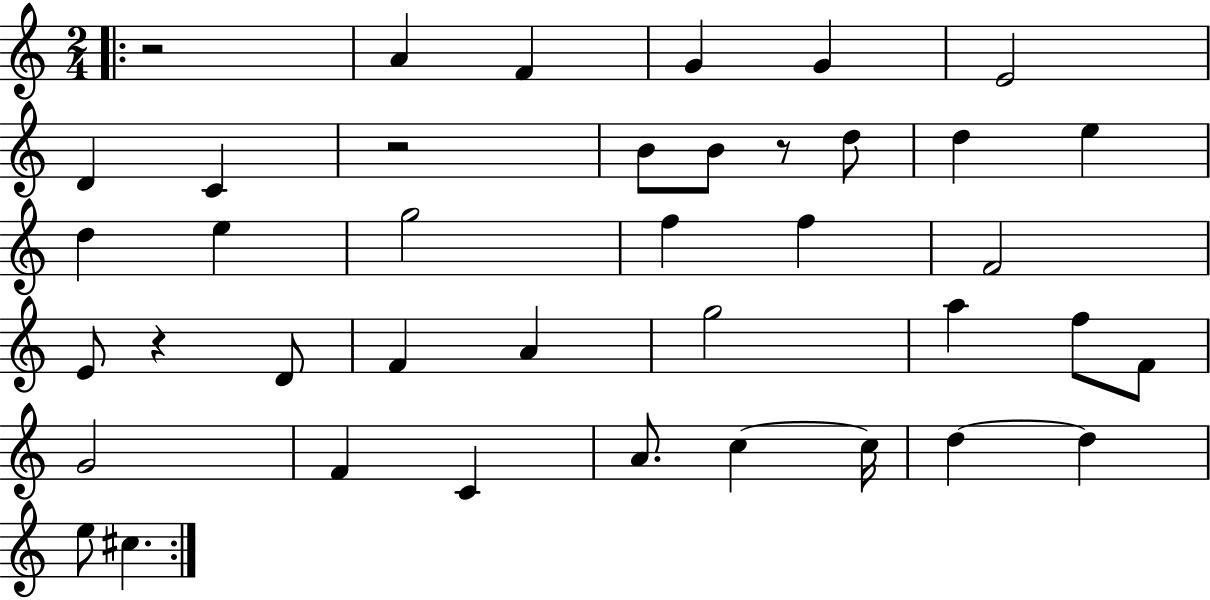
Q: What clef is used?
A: treble